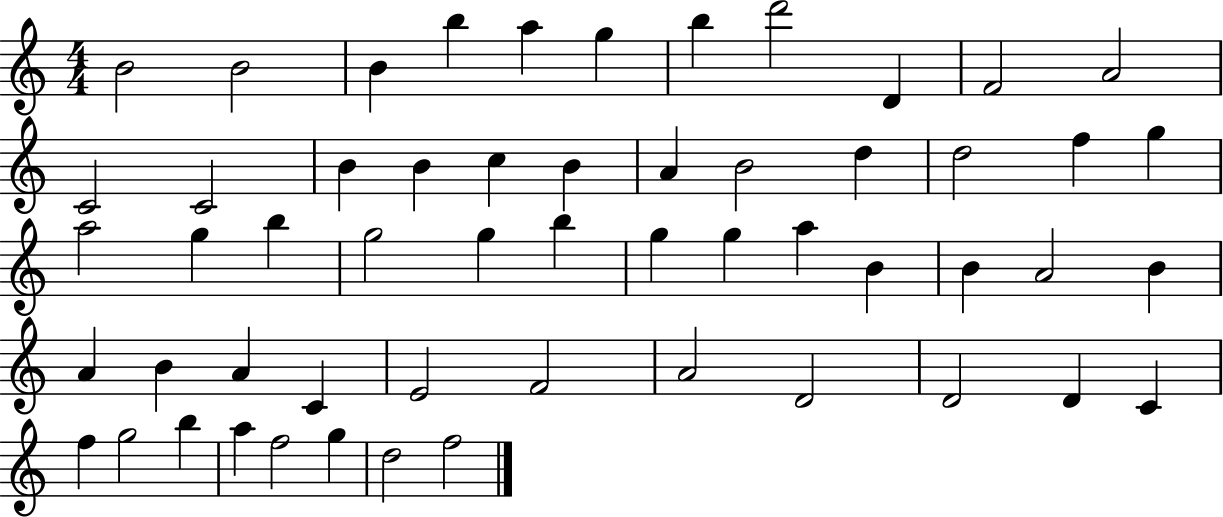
{
  \clef treble
  \numericTimeSignature
  \time 4/4
  \key c \major
  b'2 b'2 | b'4 b''4 a''4 g''4 | b''4 d'''2 d'4 | f'2 a'2 | \break c'2 c'2 | b'4 b'4 c''4 b'4 | a'4 b'2 d''4 | d''2 f''4 g''4 | \break a''2 g''4 b''4 | g''2 g''4 b''4 | g''4 g''4 a''4 b'4 | b'4 a'2 b'4 | \break a'4 b'4 a'4 c'4 | e'2 f'2 | a'2 d'2 | d'2 d'4 c'4 | \break f''4 g''2 b''4 | a''4 f''2 g''4 | d''2 f''2 | \bar "|."
}